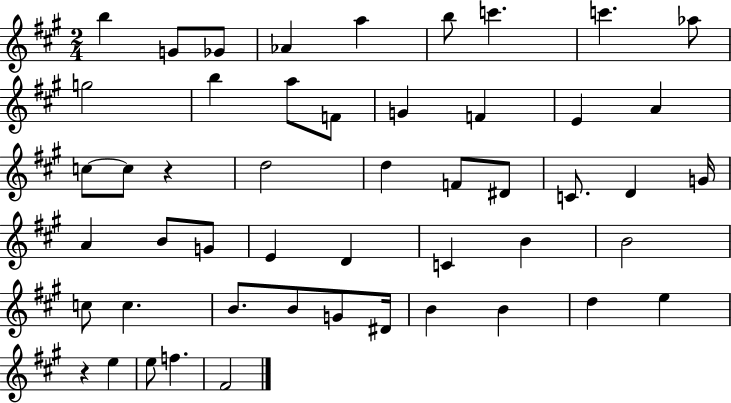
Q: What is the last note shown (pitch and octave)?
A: F#4